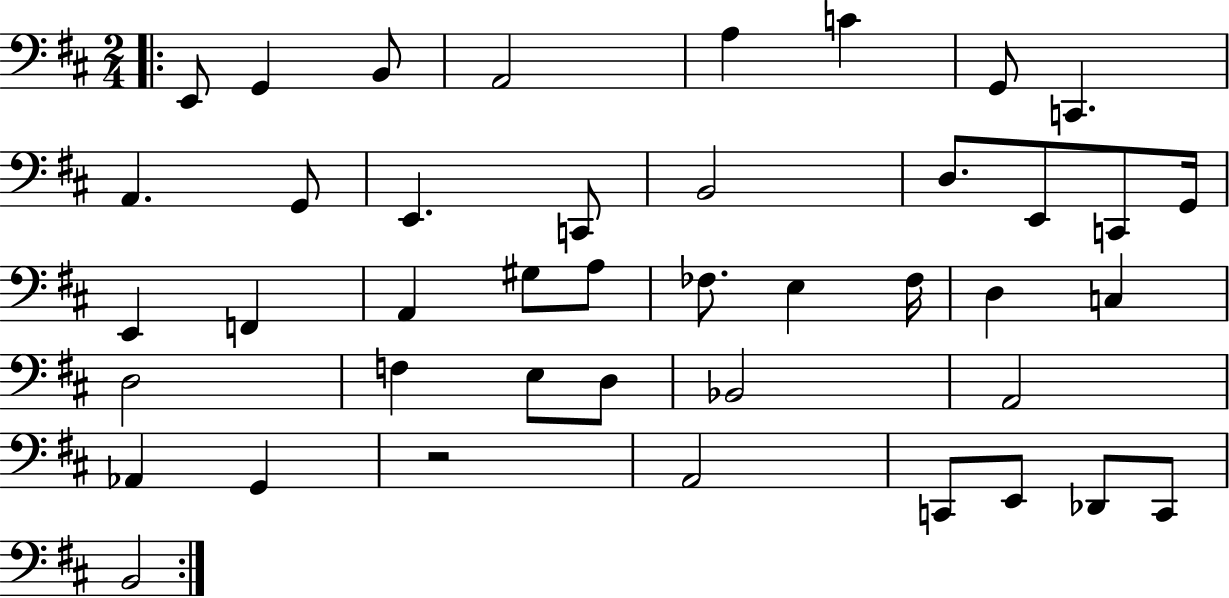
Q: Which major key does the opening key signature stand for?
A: D major